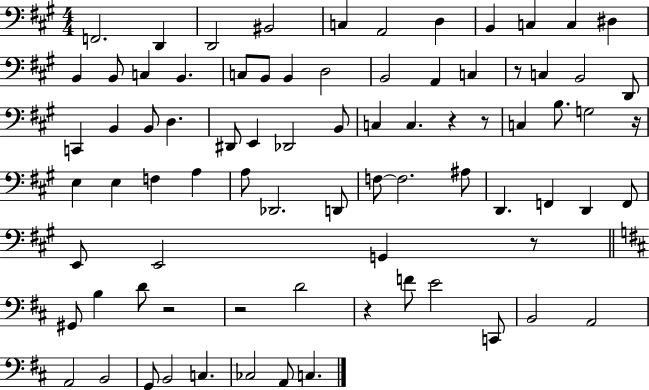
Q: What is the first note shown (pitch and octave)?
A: F2